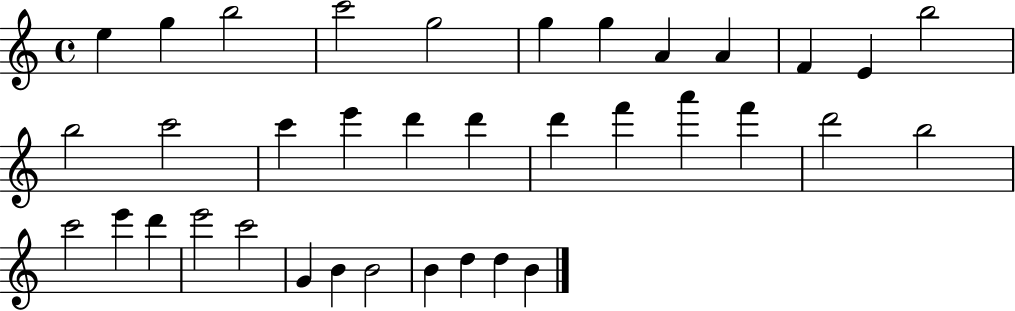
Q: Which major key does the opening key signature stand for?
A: C major